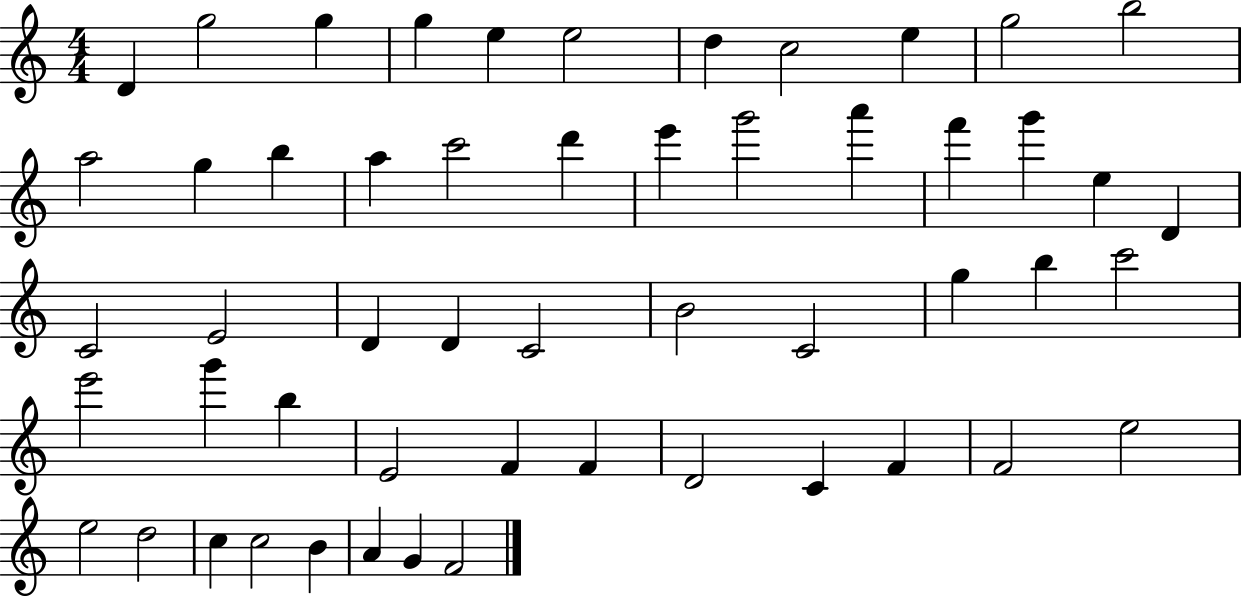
X:1
T:
M:4/4
L:1/8
K:C
D2 g4 g2 | g2 e2 e4 | d2 c4 e2 | g4 b4 |
a4 g2 b2 | a2 c'4 d'2 | e'2 g'4 a'2 | f'2 g'2 e2 D2 |
C4 E4 | D2 D2 C4 | B4 C4 | g2 b2 c'4 |
e'4 g'2 b2 | E4 F2 F2 | D4 C2 F2 | F4 e4 |
e4 d4 | c2 c4 B2 | A2 G2 F4 |]